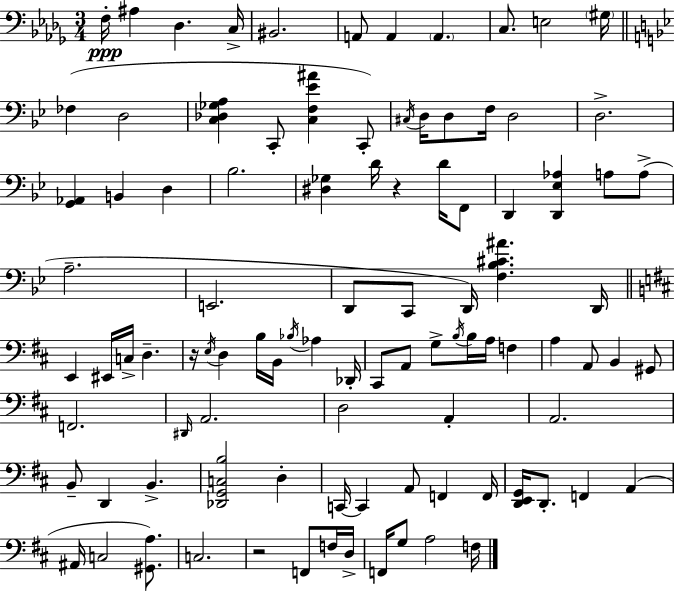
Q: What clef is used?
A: bass